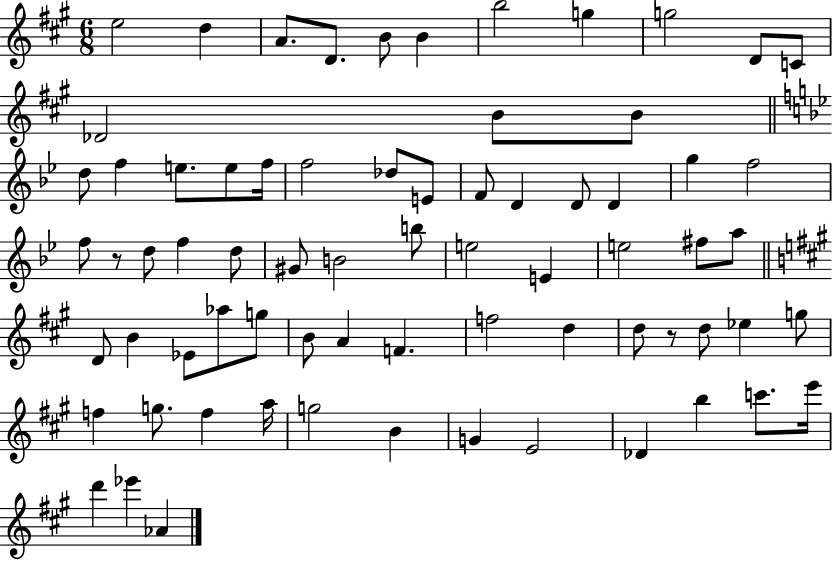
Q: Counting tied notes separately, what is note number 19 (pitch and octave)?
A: F5